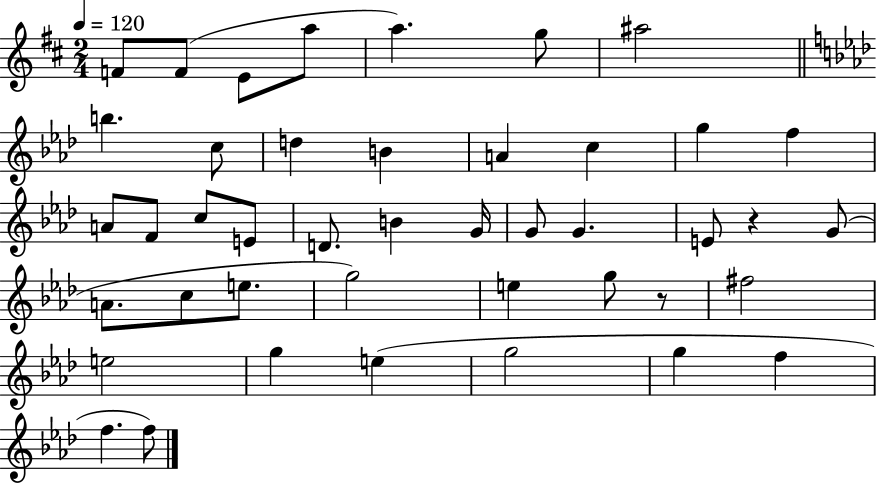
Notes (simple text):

F4/e F4/e E4/e A5/e A5/q. G5/e A#5/h B5/q. C5/e D5/q B4/q A4/q C5/q G5/q F5/q A4/e F4/e C5/e E4/e D4/e. B4/q G4/s G4/e G4/q. E4/e R/q G4/e A4/e. C5/e E5/e. G5/h E5/q G5/e R/e F#5/h E5/h G5/q E5/q G5/h G5/q F5/q F5/q. F5/e